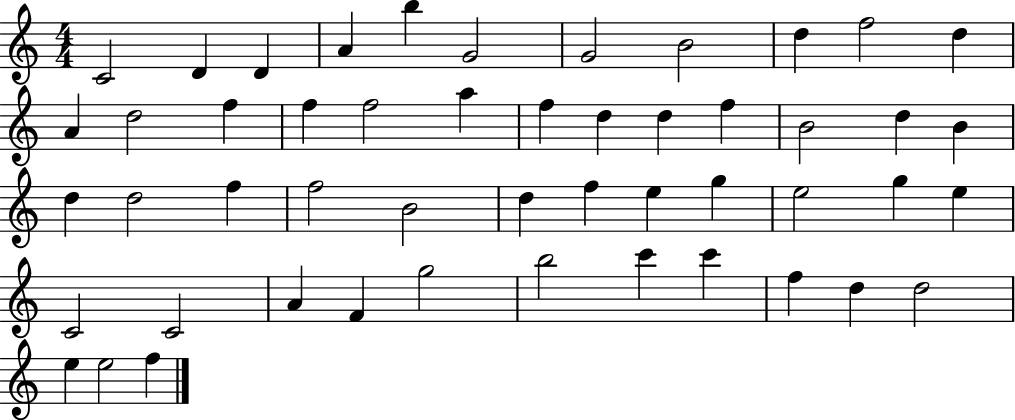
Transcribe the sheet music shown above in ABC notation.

X:1
T:
M:4/4
L:1/8
K:C
C4 D2 D2 | A2 b2 G4 | G4 B4 | d2 f4 d2 |
A2 d4 f2 | f2 f4 a2 | f2 d2 d2 f2 | B4 d2 B2 |
d2 d4 f2 | f4 B4 | d2 f2 e2 g2 | e4 g2 e2 |
C4 C4 | A2 F2 g4 | b4 c'2 c'2 | f2 d2 d4 |
e2 e4 f2 |]